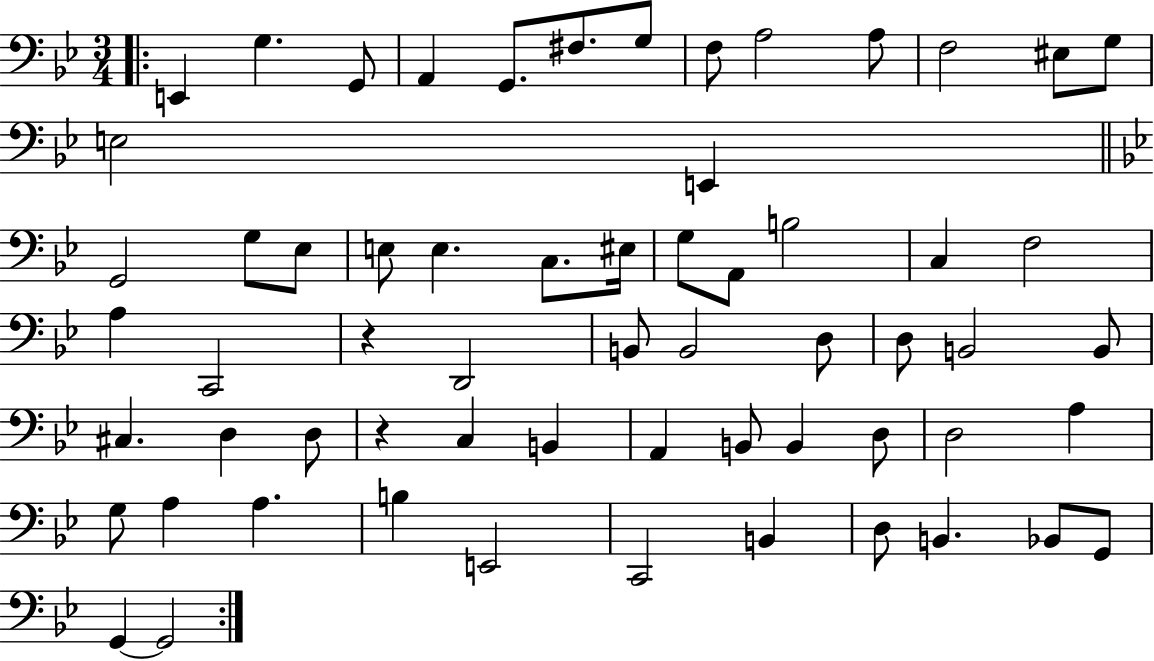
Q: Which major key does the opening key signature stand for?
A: Bb major